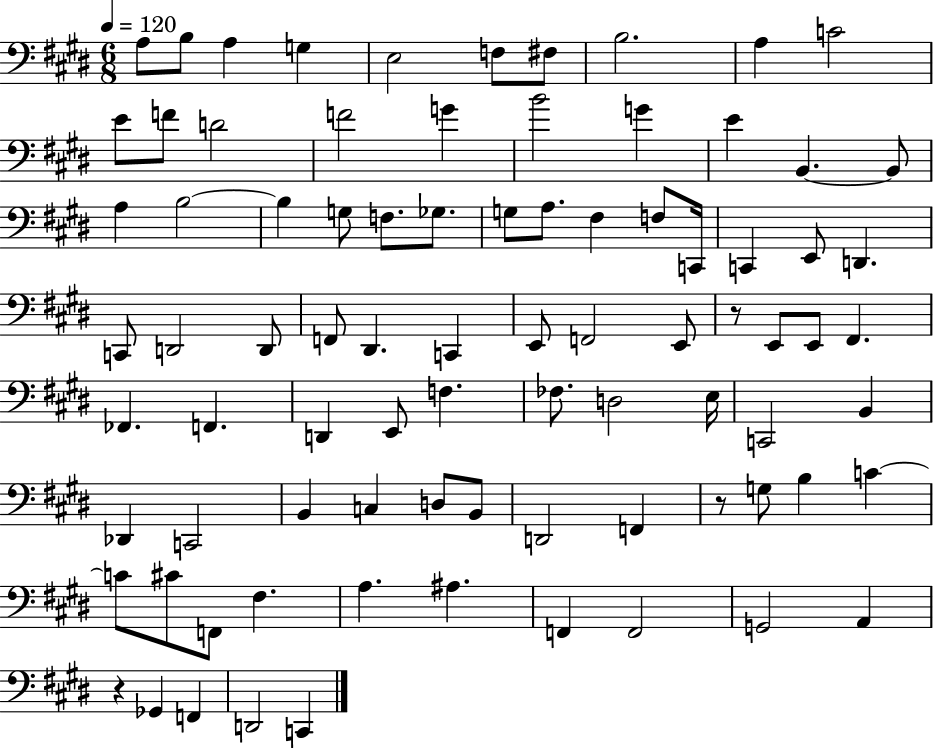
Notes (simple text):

A3/e B3/e A3/q G3/q E3/h F3/e F#3/e B3/h. A3/q C4/h E4/e F4/e D4/h F4/h G4/q B4/h G4/q E4/q B2/q. B2/e A3/q B3/h B3/q G3/e F3/e. Gb3/e. G3/e A3/e. F#3/q F3/e C2/s C2/q E2/e D2/q. C2/e D2/h D2/e F2/e D#2/q. C2/q E2/e F2/h E2/e R/e E2/e E2/e F#2/q. Fb2/q. F2/q. D2/q E2/e F3/q. Fb3/e. D3/h E3/s C2/h B2/q Db2/q C2/h B2/q C3/q D3/e B2/e D2/h F2/q R/e G3/e B3/q C4/q C4/e C#4/e F2/e F#3/q. A3/q. A#3/q. F2/q F2/h G2/h A2/q R/q Gb2/q F2/q D2/h C2/q